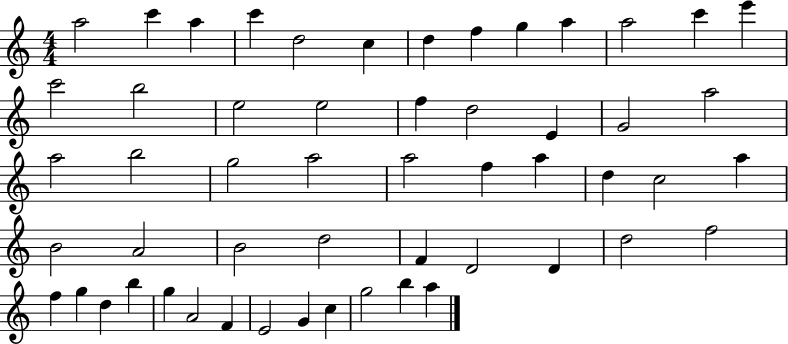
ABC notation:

X:1
T:
M:4/4
L:1/8
K:C
a4 c'2 a2 | c'2 d4 c2 | d2 f2 g2 a2 | a4 c'2 e'2 |
c'4 b4 | e4 e4 | f2 d4 E2 | G4 a4 |
a4 b4 | g4 a4 | a4 f2 a2 | d2 c4 a2 |
B4 A4 | B4 d4 | F2 D4 D2 | d4 f4 |
f2 g2 d2 b2 | g2 A4 F2 | E4 G2 c2 | g4 b2 a2 |]